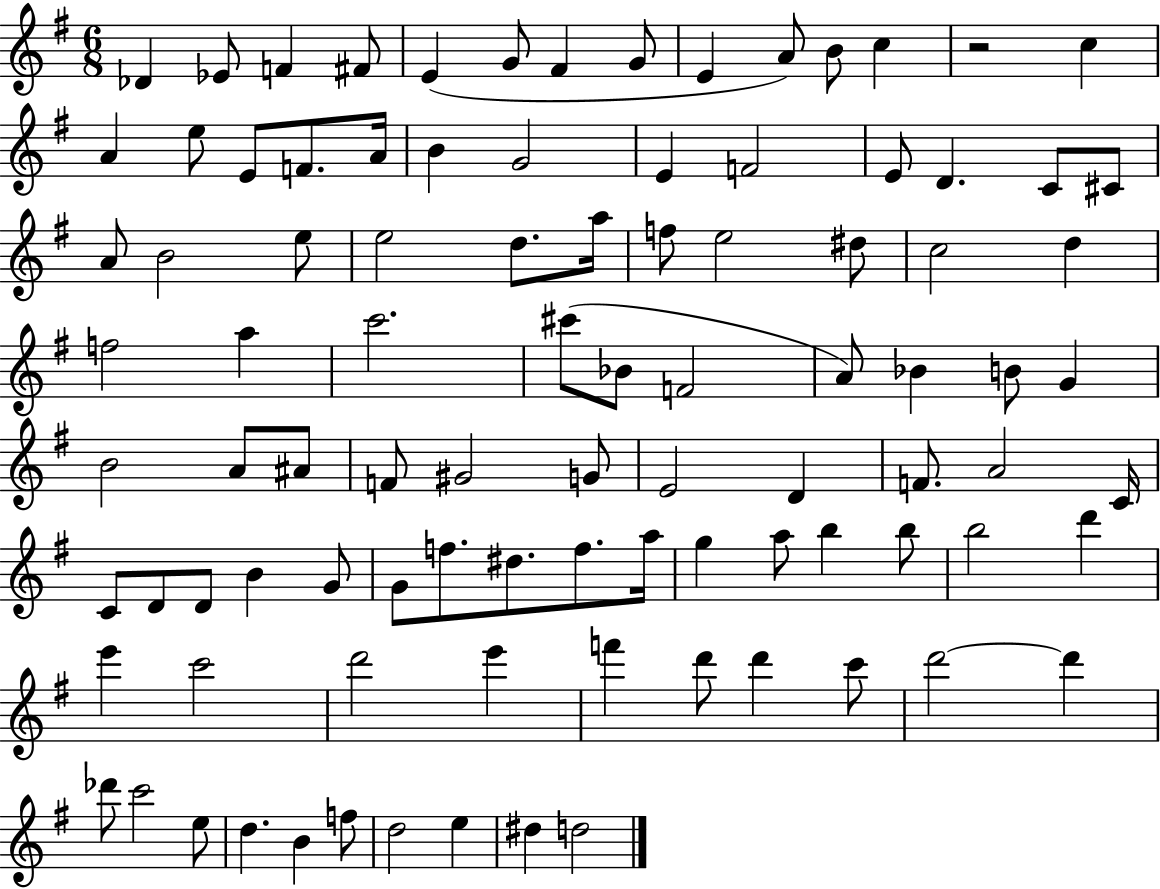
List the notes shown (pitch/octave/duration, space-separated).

Db4/q Eb4/e F4/q F#4/e E4/q G4/e F#4/q G4/e E4/q A4/e B4/e C5/q R/h C5/q A4/q E5/e E4/e F4/e. A4/s B4/q G4/h E4/q F4/h E4/e D4/q. C4/e C#4/e A4/e B4/h E5/e E5/h D5/e. A5/s F5/e E5/h D#5/e C5/h D5/q F5/h A5/q C6/h. C#6/e Bb4/e F4/h A4/e Bb4/q B4/e G4/q B4/h A4/e A#4/e F4/e G#4/h G4/e E4/h D4/q F4/e. A4/h C4/s C4/e D4/e D4/e B4/q G4/e G4/e F5/e. D#5/e. F5/e. A5/s G5/q A5/e B5/q B5/e B5/h D6/q E6/q C6/h D6/h E6/q F6/q D6/e D6/q C6/e D6/h D6/q Db6/e C6/h E5/e D5/q. B4/q F5/e D5/h E5/q D#5/q D5/h